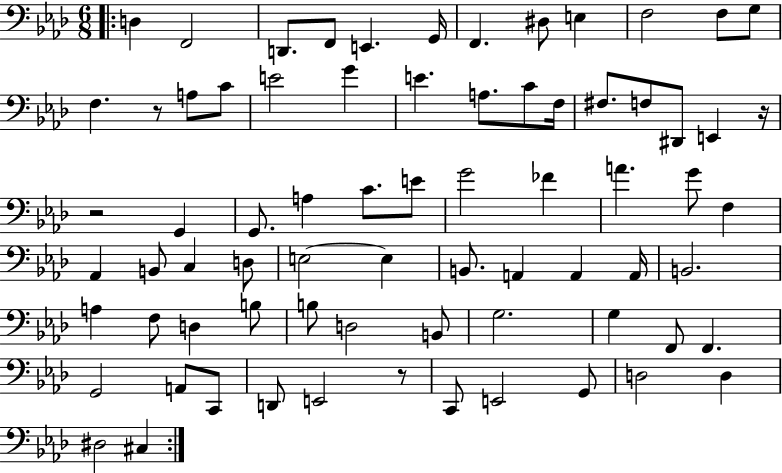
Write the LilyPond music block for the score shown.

{
  \clef bass
  \numericTimeSignature
  \time 6/8
  \key aes \major
  \repeat volta 2 { \bar ".|:" d4 f,2 | d,8. f,8 e,4. g,16 | f,4. dis8 e4 | f2 f8 g8 | \break f4. r8 a8 c'8 | e'2 g'4 | e'4. a8. c'8 f16 | fis8. f8 dis,8 e,4 r16 | \break r2 g,4 | g,8. a4 c'8. e'8 | g'2 fes'4 | a'4. g'8 f4 | \break aes,4 b,8 c4 d8 | e2~ e4 | b,8. a,4 a,4 a,16 | b,2. | \break a4 f8 d4 b8 | b8 d2 b,8 | g2. | g4 f,8 f,4. | \break g,2 a,8 c,8 | d,8 e,2 r8 | c,8 e,2 g,8 | d2 d4 | \break dis2 cis4 | }
}